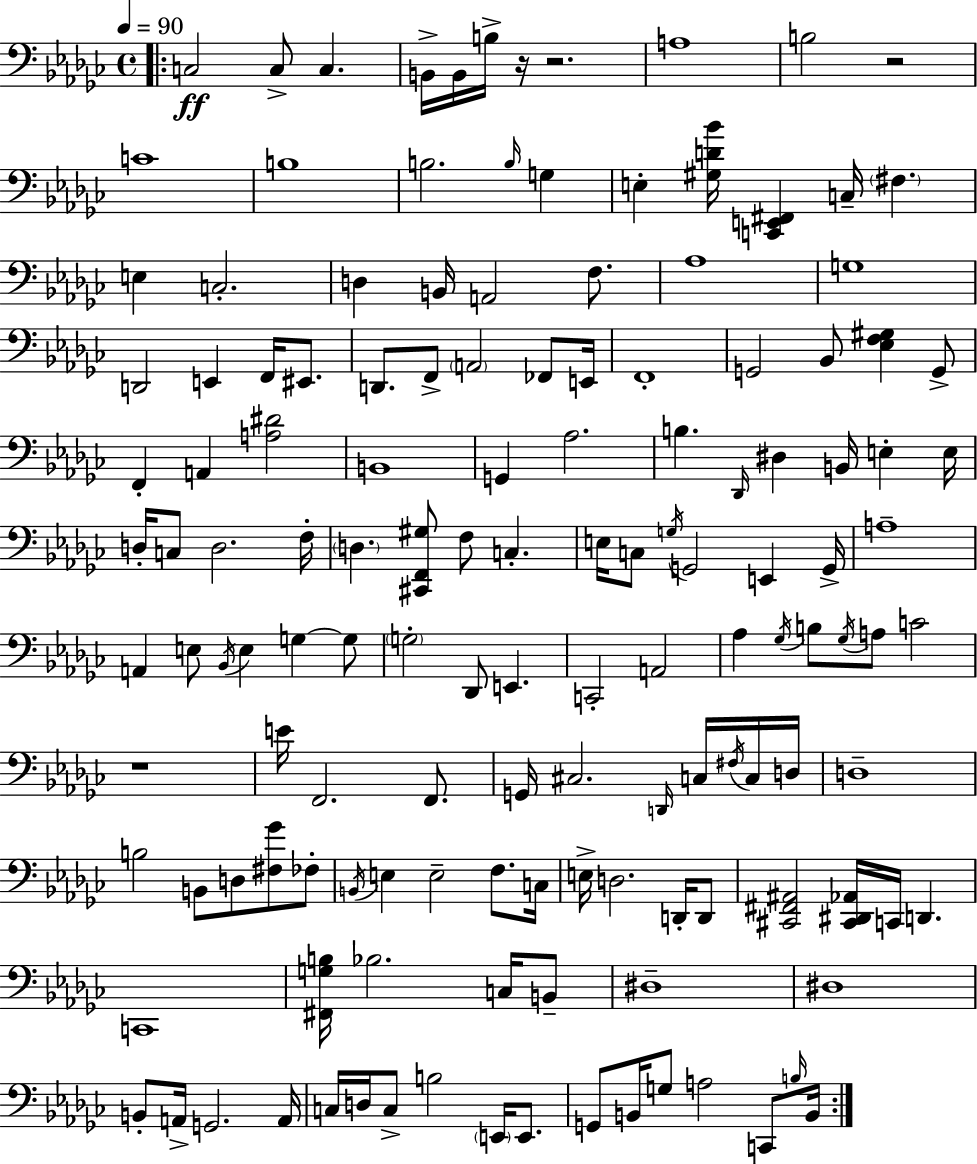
X:1
T:
M:C
L:1/8
Q:1/4=90
K:Ebm clef=bass
|: !ff!=C,4 !accent!=C, =C,3 | !accent!=B,,/2 =B,,/2 !accent!=B,/2 z/2 z6 | =A,8 | =B,4 z4 |
=C8 | =B,8 | =B,6 {=B,/2} =G,2 | .=E,2 [^G,=DB]/2 [=C,,=E,,^F,,]2 !tenuto!=C,/2 ^F,3 |
=E,2 .=C,6 | =D,2 =B,,/2 =A,,4 F,3/2 | A,8 | =G,8 |
=D,,4 =E,,2 F,,/2 ^E,,3/2 | =D,,3/2 !accent!F,, =A,,4 _F,, =E,,/2 | .F,,8 | =G,,4 B,, [E,F,^G,]2 !accent!=G,, |
.F,,2 =A,,2 [=A,^D]4 | =B,,8 | =G,,2 A,6 | =B,3 {D,,/2} ^D,2 =B,,/2 .=E,2 =E,/2 |
.=D,/2 =C, =D,6 .F,/2 | =D,3 [^C,,F,,^G,] F, .=C,3 | =E,/2 =C, {/=G,/2} =G,,4 =E,,2 !accent!=G,,/2 | !tenuto!=A,8 |
=A,,2 =E, {/B,,/2} =E,2 =G,2- =G, | .=G,4 D,, =E,,3 | .=C,,4 =A,,4 | A,2 {/G,/2} =B, {/G,/2} =A, =C4 |
z8 | =E/2 F,,6 F,,3/2 | =G,,/2 ^C,6 {=D,,/2} =C,/2 {/^F,/2} =C,/2 =D,/2 | !tenuto!=D,8 |
=B,4 =B,, =D, [^F,G] ._F, | {/=B,,/2} =E,2 !tenuto!=E,4 F,3/2 =C,/2 | !accent!=E,/2 =D,6 .=D,,/2 =D,, | [^C,,^F,,^A,,]4 [^C,,^D,,_A,,]/2 =C,,/2 =D,,3 |
=C,,8 | [^F,,=G,=B,]/2 _B,6 =C,/2 !tenuto!=B,, | !tenuto!^D,8 | ^D,8 |
.=B,, !accent!=A,,/2 =G,,6 =A,,/2 | =C,/2 =D,/2 !accent!=C, =B,4 =E,,/2 =E,,3/2 | =G,, =B,,/2 =G, =A,4 =C,, {=B,/2} =B,,/2 :|